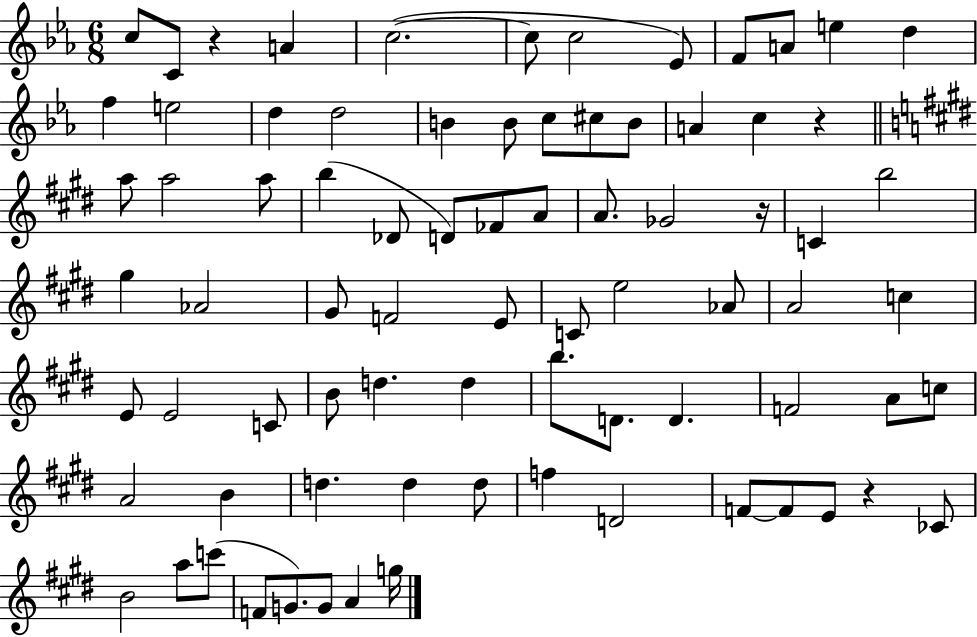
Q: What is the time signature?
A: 6/8